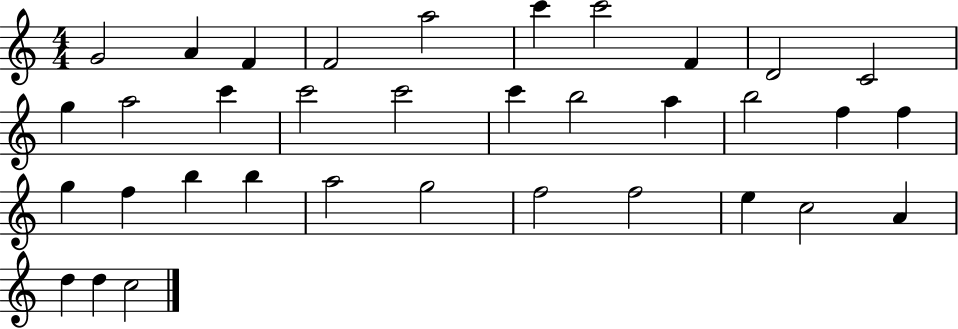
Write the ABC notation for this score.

X:1
T:
M:4/4
L:1/8
K:C
G4 A2 F2 | F4 a4 | c'2 c'4 F2 | D4 C4 |
g2 a4 c'2 | c'4 c'4 | c'2 b4 a2 | b4 f2 f2 |
g2 f2 b2 b2 | a4 g4 | f4 f4 | e2 c4 A2 |
d2 d2 c4 |]